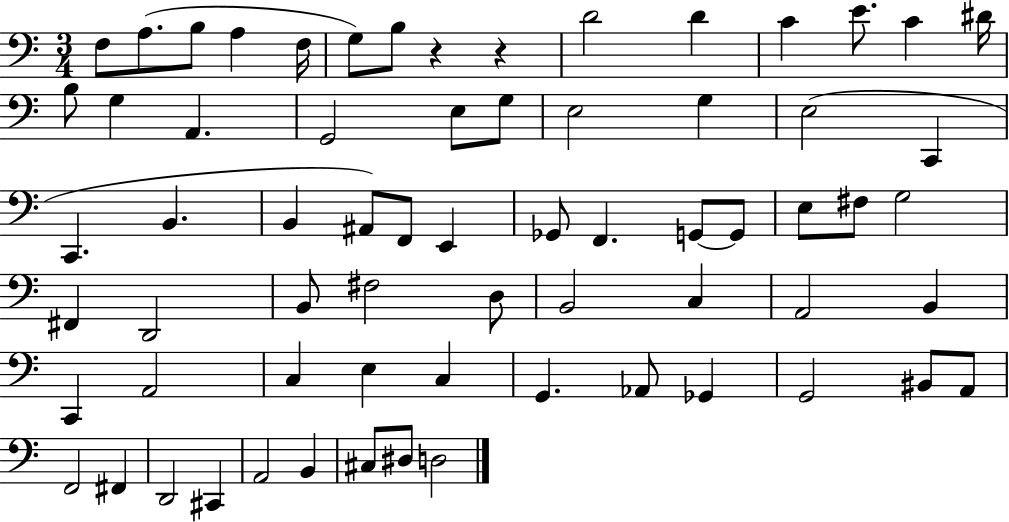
F3/e A3/e. B3/e A3/q F3/s G3/e B3/e R/q R/q D4/h D4/q C4/q E4/e. C4/q D#4/s B3/e G3/q A2/q. G2/h E3/e G3/e E3/h G3/q E3/h C2/q C2/q. B2/q. B2/q A#2/e F2/e E2/q Gb2/e F2/q. G2/e G2/e E3/e F#3/e G3/h F#2/q D2/h B2/e F#3/h D3/e B2/h C3/q A2/h B2/q C2/q A2/h C3/q E3/q C3/q G2/q. Ab2/e Gb2/q G2/h B#2/e A2/e F2/h F#2/q D2/h C#2/q A2/h B2/q C#3/e D#3/e D3/h